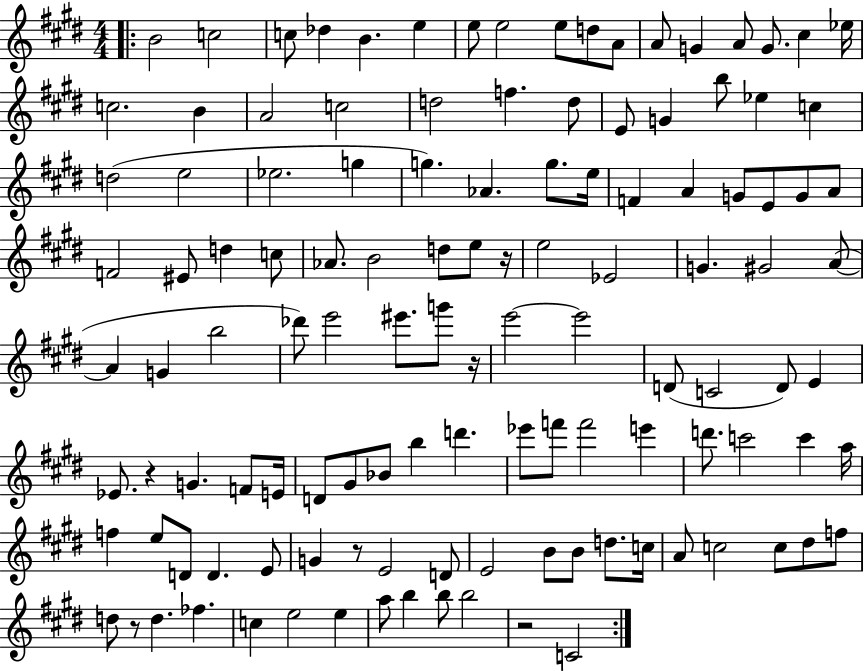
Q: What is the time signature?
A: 4/4